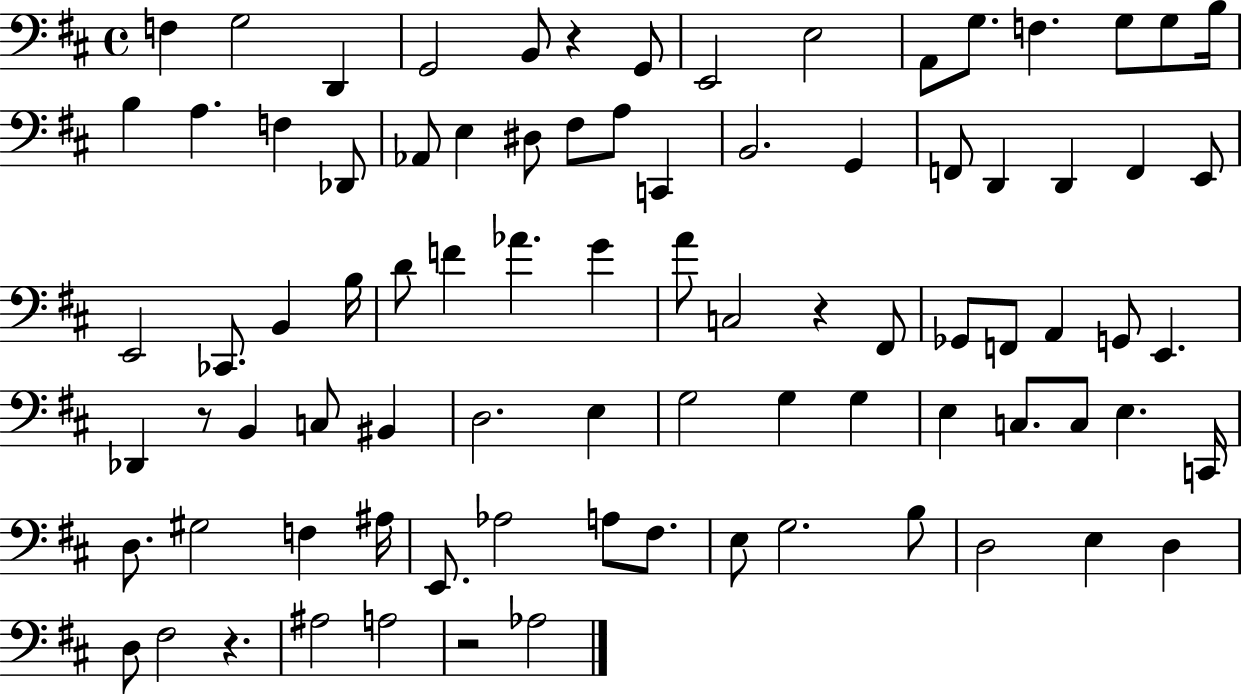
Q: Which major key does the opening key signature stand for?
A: D major